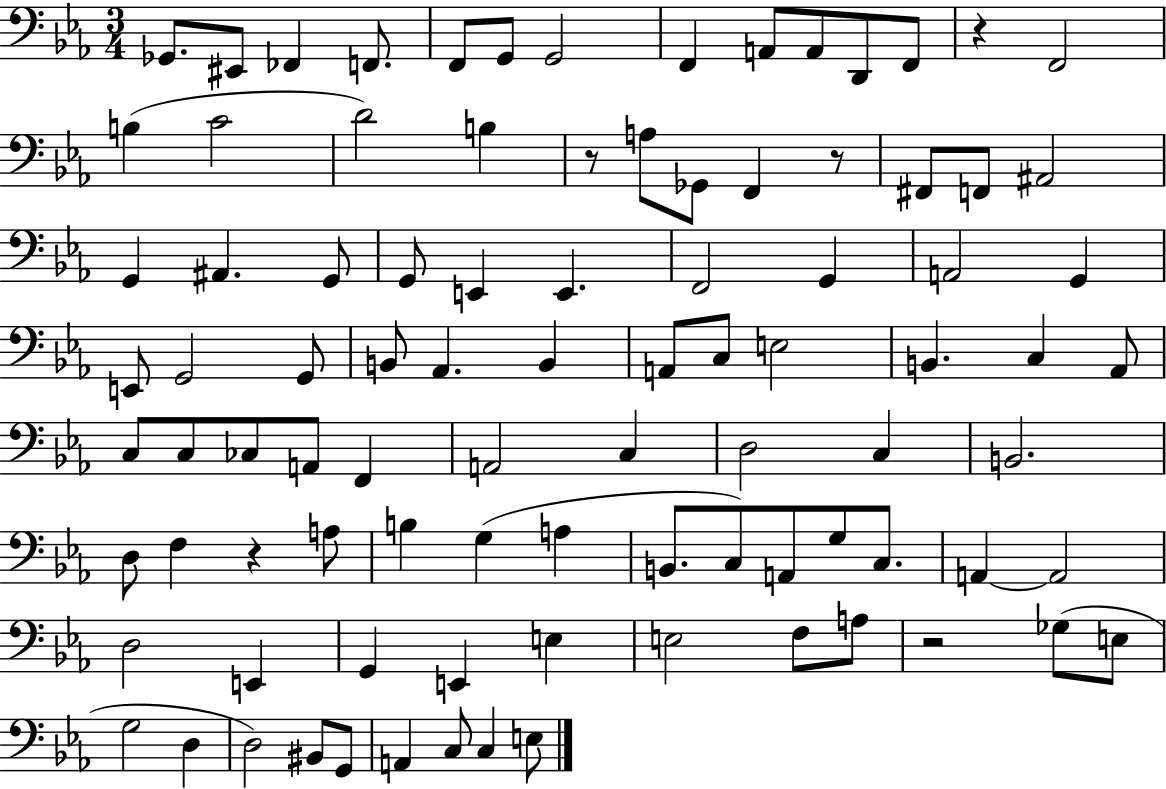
Gb2/e. E#2/e Fb2/q F2/e. F2/e G2/e G2/h F2/q A2/e A2/e D2/e F2/e R/q F2/h B3/q C4/h D4/h B3/q R/e A3/e Gb2/e F2/q R/e F#2/e F2/e A#2/h G2/q A#2/q. G2/e G2/e E2/q E2/q. F2/h G2/q A2/h G2/q E2/e G2/h G2/e B2/e Ab2/q. B2/q A2/e C3/e E3/h B2/q. C3/q Ab2/e C3/e C3/e Cb3/e A2/e F2/q A2/h C3/q D3/h C3/q B2/h. D3/e F3/q R/q A3/e B3/q G3/q A3/q B2/e. C3/e A2/e G3/e C3/e. A2/q A2/h D3/h E2/q G2/q E2/q E3/q E3/h F3/e A3/e R/h Gb3/e E3/e G3/h D3/q D3/h B#2/e G2/e A2/q C3/e C3/q E3/e